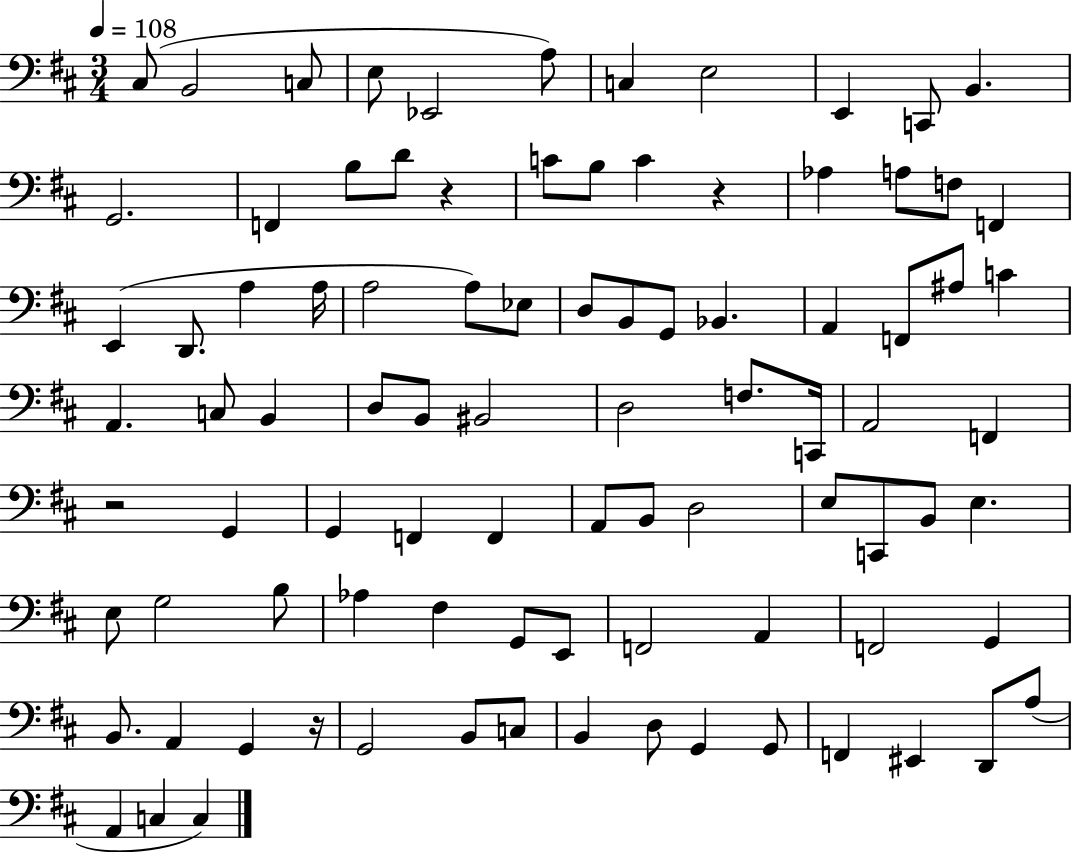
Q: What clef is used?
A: bass